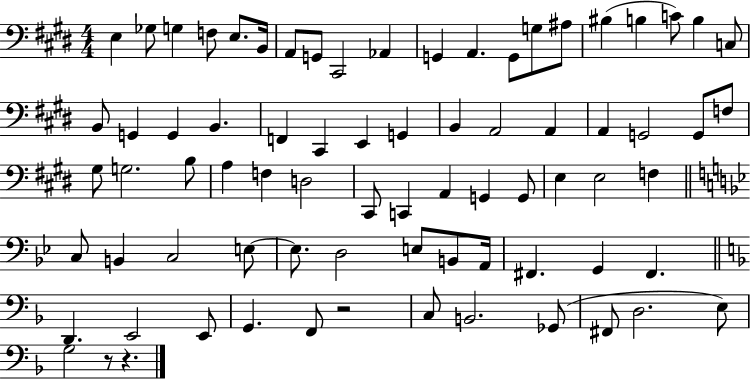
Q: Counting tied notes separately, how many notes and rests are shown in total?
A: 76